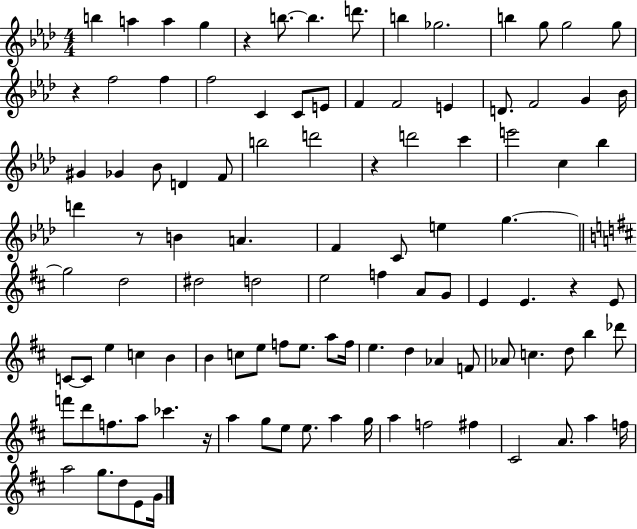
B5/q A5/q A5/q G5/q R/q B5/e. B5/q. D6/e. B5/q Gb5/h. B5/q G5/e G5/h G5/e R/q F5/h F5/q F5/h C4/q C4/e E4/e F4/q F4/h E4/q D4/e. F4/h G4/q Bb4/s G#4/q Gb4/q Bb4/e D4/q F4/e B5/h D6/h R/q D6/h C6/q E6/h C5/q Bb5/q D6/q R/e B4/q A4/q. F4/q C4/e E5/q G5/q. G5/h D5/h D#5/h D5/h E5/h F5/q A4/e G4/e E4/q E4/q. R/q E4/e C4/e C4/e E5/q C5/q B4/q B4/q C5/e E5/e F5/e E5/e. A5/e F5/s E5/q. D5/q Ab4/q F4/e Ab4/e C5/q. D5/e B5/q Db6/e F6/e D6/e F5/e. A5/e Cb6/q. R/s A5/q G5/e E5/e E5/e. A5/q G5/s A5/q F5/h F#5/q C#4/h A4/e. A5/q F5/s A5/h G5/e. D5/e E4/e G4/s